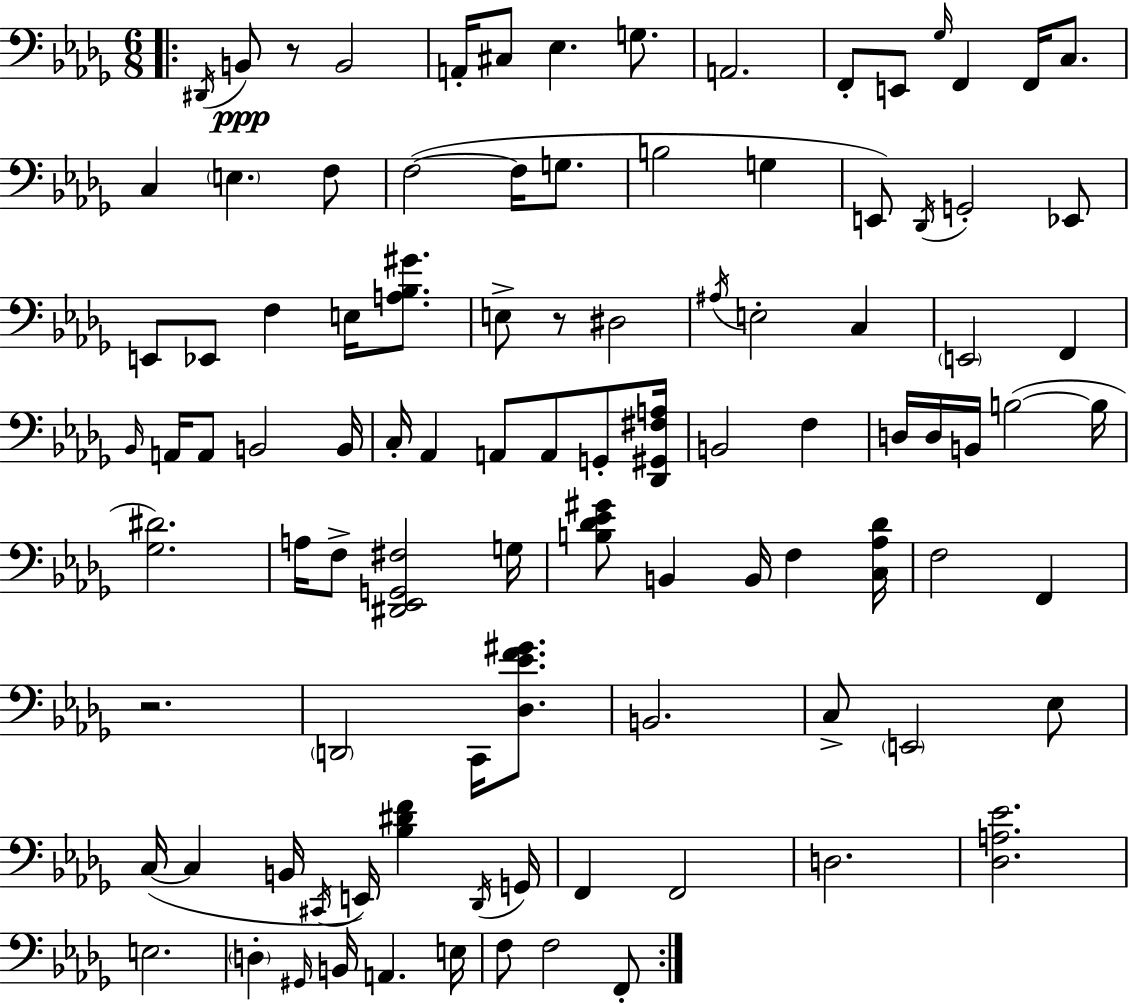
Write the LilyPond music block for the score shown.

{
  \clef bass
  \numericTimeSignature
  \time 6/8
  \key bes \minor
  \repeat volta 2 { \bar ".|:" \acciaccatura { dis,16 }\ppp b,8 r8 b,2 | a,16-. cis8 ees4. g8. | a,2. | f,8-. e,8 \grace { ges16 } f,4 f,16 c8. | \break c4 \parenthesize e4. f8 | f2~( f16 g8. | b2 g4 | e,8) \acciaccatura { des,16 } g,2-. ees,8 | \break e,8 ees,8 f4 e16 <a bes gis'>8. | e8-> r8 dis2 | \acciaccatura { ais16 } e2-. c4 | \parenthesize e,2 f,4 | \break \grace { bes,16 } a,16 a,8 b,2 b,16 | c16-. aes,4 a,8 a,8 g,8-. <des, gis, fis a>16 | b,2 f4 | d16 d16 b,16 b2~( b16 | \break <ges dis'>2.) | a16 f8-> <dis, ees, g, fis>2 g16 | <b des' ees' gis'>8 b,4 b,16 f4 <c aes des'>16 | f2 f,4 | \break r2. | \parenthesize d,2 c,16 <des ees' f' gis'>8. | b,2. | c8-> \parenthesize e,2 ees8 | \break c16~( c4 b,16 \acciaccatura { cis,16 } e,16) <bes dis' f'>4 \acciaccatura { des,16 } g,16 | f,4 f,2 | d2. | <des a ees'>2. | \break e2. | \parenthesize d4-. \grace { gis,16 } b,16 a,4. e16 | f8 f2 f,8-. | }
}